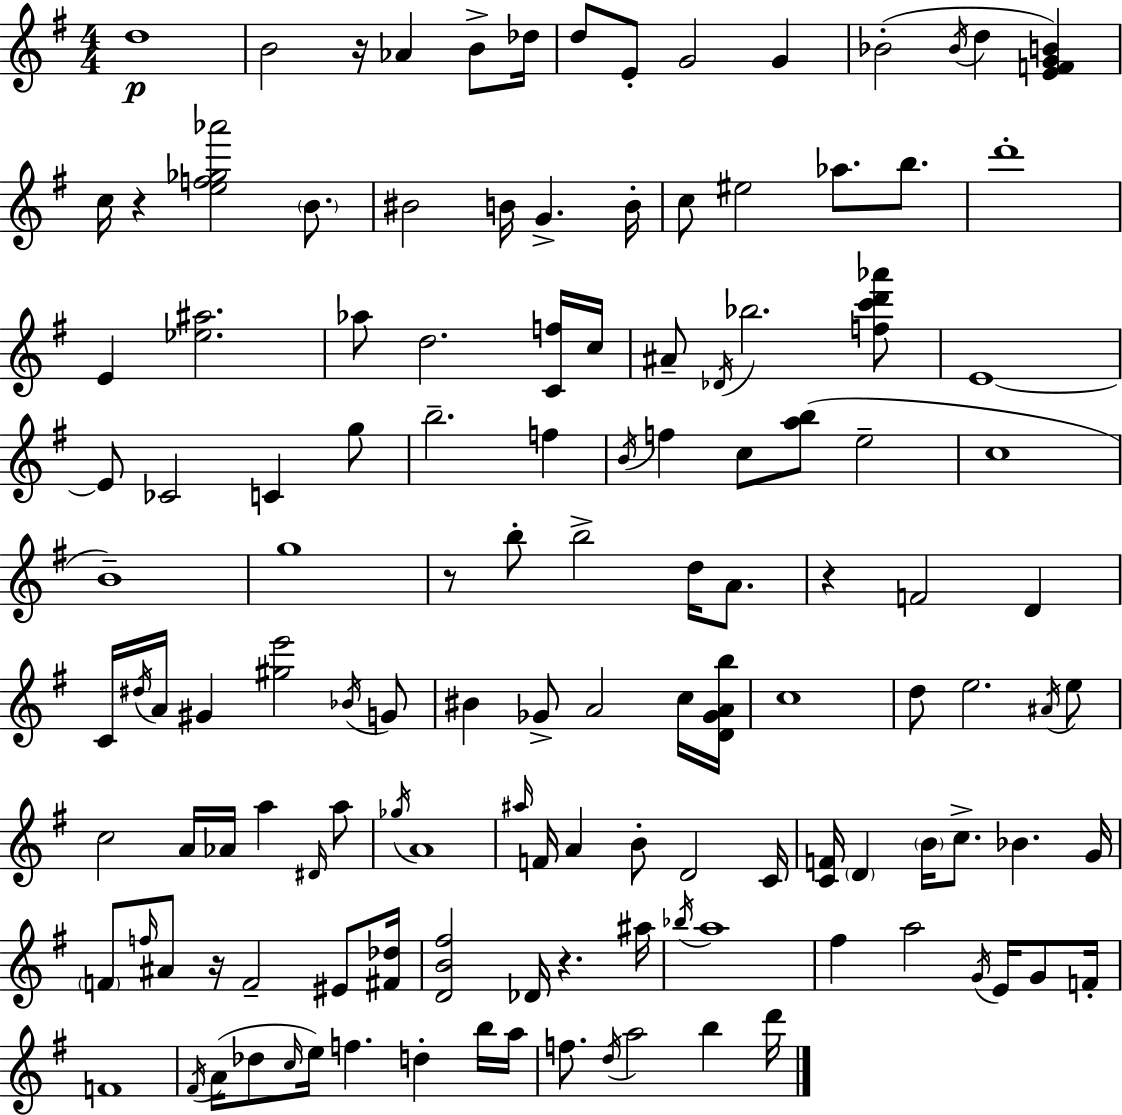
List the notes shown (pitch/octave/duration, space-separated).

D5/w B4/h R/s Ab4/q B4/e Db5/s D5/e E4/e G4/h G4/q Bb4/h {Bb4/s} D5/q [E4,F4,G4,B4]/q C5/s R/q [E5,F5,Gb5,Ab6]/h B4/e. B#4/h B4/s G4/q. B4/s C5/e E#5/h Ab5/e. B5/e. D6/w E4/q [Eb5,A#5]/h. Ab5/e D5/h. [C4,F5]/s C5/s A#4/e {Db4/s} Bb5/h. [F5,C6,D6,Ab6]/e E4/w E4/e Cb4/h C4/q G5/e B5/h. F5/q {B4/s} F5/q C5/e [A5,B5]/e E5/h C5/w B4/w G5/w R/e B5/e B5/h D5/s A4/e. R/q F4/h D4/q C4/s {D#5/s} A4/s G#4/q [G#5,E6]/h {Bb4/s} G4/e B#4/q Gb4/e A4/h C5/s [D4,Gb4,A4,B5]/s C5/w D5/e E5/h. {A#4/s} E5/e C5/h A4/s Ab4/s A5/q {D#4/s} A5/e {Gb5/s} A4/w {A#5/s} F4/s A4/q B4/e D4/h C4/s [C4,F4]/s D4/q B4/s C5/e. Bb4/q. G4/s F4/e {F5/s} A#4/e R/s F4/h E#4/e [F#4,Db5]/s [D4,B4,F#5]/h Db4/s R/q. A#5/s {Bb5/s} A5/w F#5/q A5/h {G4/s} E4/s G4/e F4/s F4/w {F#4/s} A4/s Db5/e {C5/s} E5/s F5/q. D5/q B5/s A5/s F5/e. {D5/s} A5/h B5/q D6/s